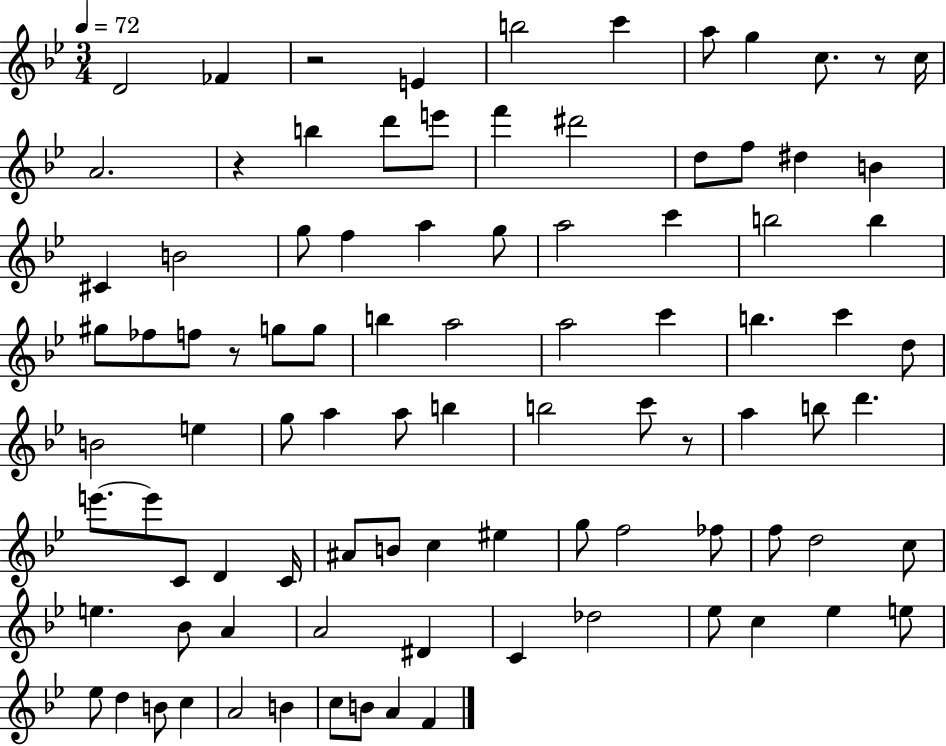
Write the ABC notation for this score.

X:1
T:
M:3/4
L:1/8
Q:1/4=72
K:Bb
D4 _F2 | z4 =E2 | =b4 c'2 | a g2 c3/2 z c/2 |
A6 | z2 =b2 d' =e' | f'2 ^d'4 | d f ^d2 =B2 |
^C2 =B4 | g f2 a2 g | a4 c'2 | =b4 =b2 |
^g _f =f z =g =g | =b2 a4 | a4 c'2 | =b3 c'2 d |
=B4 =e2 | g a2 a =b2 | =b4 c' z | a2 =b d'3 |
=e'3/2- =e' C D2 C/2 | ^A =B c2 ^e2 | g f4 _f | f d4 c |
=e3 B A2 | A4 ^D2 | C2 _d4 | e c2 e2 =e |
e d2 =B c2 | A4 =B2 | c =B A2 F2 |]